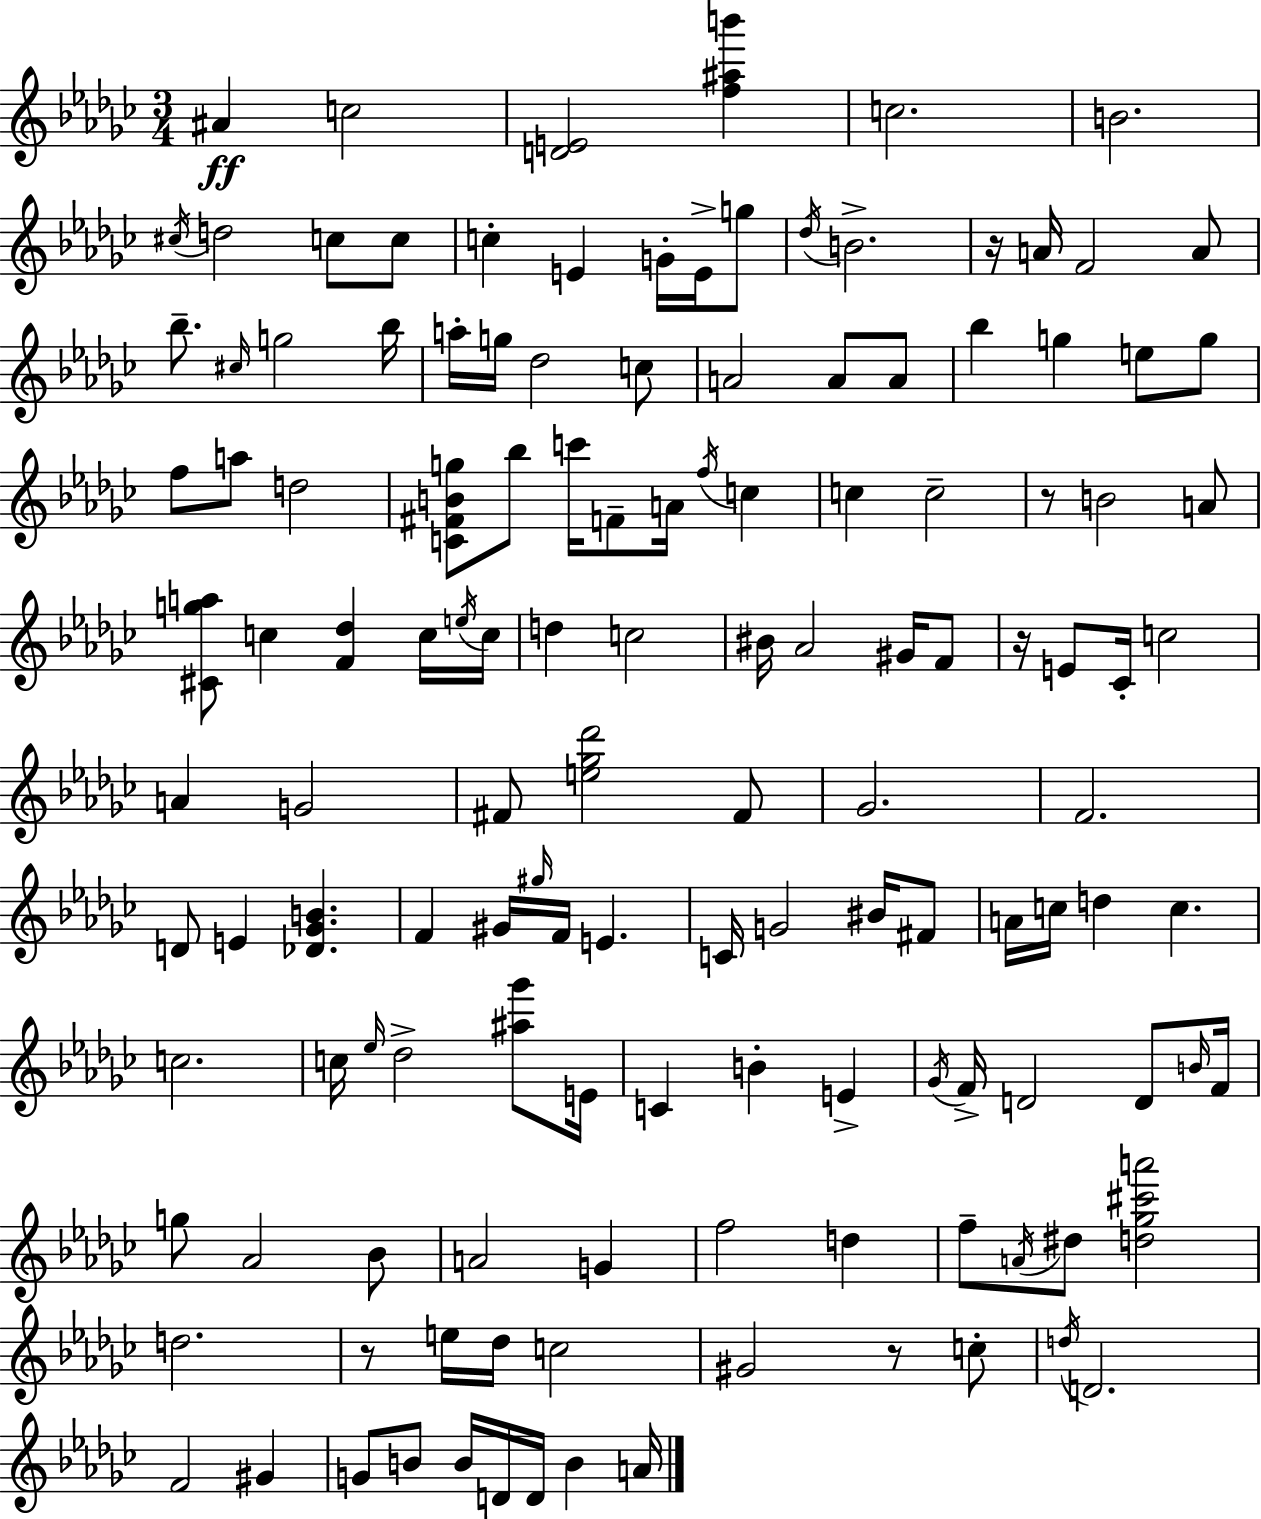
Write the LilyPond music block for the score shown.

{
  \clef treble
  \numericTimeSignature
  \time 3/4
  \key ees \minor
  ais'4\ff c''2 | <d' e'>2 <f'' ais'' b'''>4 | c''2. | b'2. | \break \acciaccatura { cis''16 } d''2 c''8 c''8 | c''4-. e'4 g'16-. e'16-> g''8 | \acciaccatura { des''16 } b'2.-> | r16 a'16 f'2 a'8 | \break bes''8.-- \grace { cis''16 } g''2 bes''16 | a''16-. g''16 des''2 c''8 | a'2 a'8 a'8 | bes''4 g''4 e''8 g''8 | \break f''8 a''8 d''2 | <c' fis' b' g''>8 bes''8 c'''16 f'8-- a'16 \acciaccatura { f''16 } c''4 | c''4 c''2-- | r8 b'2 a'8 | \break <cis' g'' a''>8 c''4 <f' des''>4 c''16 \acciaccatura { e''16 } c''16 | d''4 c''2 | bis'16 aes'2 gis'16 f'8 | r16 e'8 ces'16-. c''2 | \break a'4 g'2 | fis'8 <e'' ges'' des'''>2 fis'8 | ges'2. | f'2. | \break d'8 e'4 <des' ges' b'>4. | f'4 gis'16 \grace { gis''16 } f'16 e'4. | c'16 g'2 bis'16 fis'8 | a'16 c''16 d''4 c''4. | \break c''2. | c''16 \grace { ees''16 } des''2-> <ais'' ges'''>8 e'16 | c'4 b'4-. e'4-> | \acciaccatura { ges'16 } f'16-> d'2 d'8 \grace { b'16 } f'16 | \break g''8 aes'2 bes'8 | a'2 g'4 | f''2 d''4 | f''8-- \acciaccatura { a'16 } dis''8 <d'' ges'' cis''' a'''>2 | \break d''2. | r8 e''16 des''16 c''2 | gis'2 r8 c''8-. | \acciaccatura { d''16 } d'2. | \break f'2 gis'4 | g'8 b'8 b'16 d'16 d'16 b'4 a'16 | \bar "|."
}